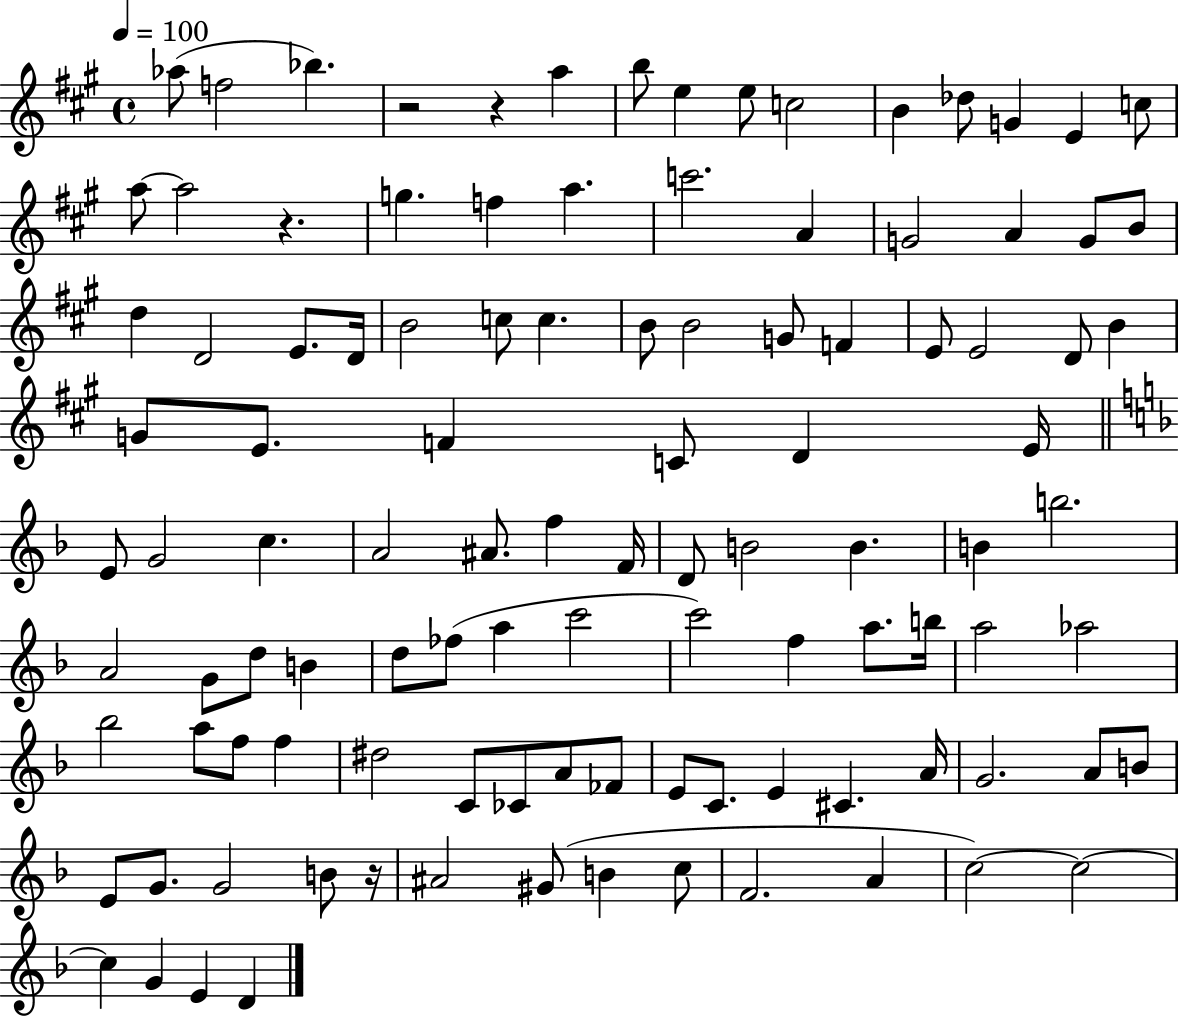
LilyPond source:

{
  \clef treble
  \time 4/4
  \defaultTimeSignature
  \key a \major
  \tempo 4 = 100
  aes''8( f''2 bes''4.) | r2 r4 a''4 | b''8 e''4 e''8 c''2 | b'4 des''8 g'4 e'4 c''8 | \break a''8~ a''2 r4. | g''4. f''4 a''4. | c'''2. a'4 | g'2 a'4 g'8 b'8 | \break d''4 d'2 e'8. d'16 | b'2 c''8 c''4. | b'8 b'2 g'8 f'4 | e'8 e'2 d'8 b'4 | \break g'8 e'8. f'4 c'8 d'4 e'16 | \bar "||" \break \key d \minor e'8 g'2 c''4. | a'2 ais'8. f''4 f'16 | d'8 b'2 b'4. | b'4 b''2. | \break a'2 g'8 d''8 b'4 | d''8 fes''8( a''4 c'''2 | c'''2) f''4 a''8. b''16 | a''2 aes''2 | \break bes''2 a''8 f''8 f''4 | dis''2 c'8 ces'8 a'8 fes'8 | e'8 c'8. e'4 cis'4. a'16 | g'2. a'8 b'8 | \break e'8 g'8. g'2 b'8 r16 | ais'2 gis'8( b'4 c''8 | f'2. a'4 | c''2~) c''2~ | \break c''4 g'4 e'4 d'4 | \bar "|."
}